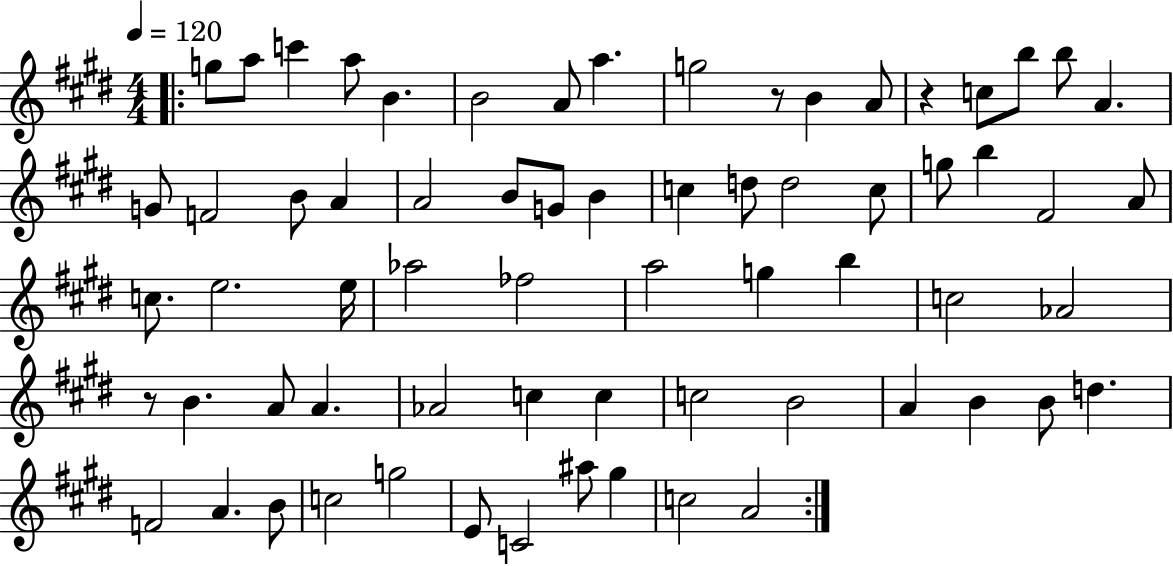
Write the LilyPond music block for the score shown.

{
  \clef treble
  \numericTimeSignature
  \time 4/4
  \key e \major
  \tempo 4 = 120
  \repeat volta 2 { \bar ".|:" g''8 a''8 c'''4 a''8 b'4. | b'2 a'8 a''4. | g''2 r8 b'4 a'8 | r4 c''8 b''8 b''8 a'4. | \break g'8 f'2 b'8 a'4 | a'2 b'8 g'8 b'4 | c''4 d''8 d''2 c''8 | g''8 b''4 fis'2 a'8 | \break c''8. e''2. e''16 | aes''2 fes''2 | a''2 g''4 b''4 | c''2 aes'2 | \break r8 b'4. a'8 a'4. | aes'2 c''4 c''4 | c''2 b'2 | a'4 b'4 b'8 d''4. | \break f'2 a'4. b'8 | c''2 g''2 | e'8 c'2 ais''8 gis''4 | c''2 a'2 | \break }
}